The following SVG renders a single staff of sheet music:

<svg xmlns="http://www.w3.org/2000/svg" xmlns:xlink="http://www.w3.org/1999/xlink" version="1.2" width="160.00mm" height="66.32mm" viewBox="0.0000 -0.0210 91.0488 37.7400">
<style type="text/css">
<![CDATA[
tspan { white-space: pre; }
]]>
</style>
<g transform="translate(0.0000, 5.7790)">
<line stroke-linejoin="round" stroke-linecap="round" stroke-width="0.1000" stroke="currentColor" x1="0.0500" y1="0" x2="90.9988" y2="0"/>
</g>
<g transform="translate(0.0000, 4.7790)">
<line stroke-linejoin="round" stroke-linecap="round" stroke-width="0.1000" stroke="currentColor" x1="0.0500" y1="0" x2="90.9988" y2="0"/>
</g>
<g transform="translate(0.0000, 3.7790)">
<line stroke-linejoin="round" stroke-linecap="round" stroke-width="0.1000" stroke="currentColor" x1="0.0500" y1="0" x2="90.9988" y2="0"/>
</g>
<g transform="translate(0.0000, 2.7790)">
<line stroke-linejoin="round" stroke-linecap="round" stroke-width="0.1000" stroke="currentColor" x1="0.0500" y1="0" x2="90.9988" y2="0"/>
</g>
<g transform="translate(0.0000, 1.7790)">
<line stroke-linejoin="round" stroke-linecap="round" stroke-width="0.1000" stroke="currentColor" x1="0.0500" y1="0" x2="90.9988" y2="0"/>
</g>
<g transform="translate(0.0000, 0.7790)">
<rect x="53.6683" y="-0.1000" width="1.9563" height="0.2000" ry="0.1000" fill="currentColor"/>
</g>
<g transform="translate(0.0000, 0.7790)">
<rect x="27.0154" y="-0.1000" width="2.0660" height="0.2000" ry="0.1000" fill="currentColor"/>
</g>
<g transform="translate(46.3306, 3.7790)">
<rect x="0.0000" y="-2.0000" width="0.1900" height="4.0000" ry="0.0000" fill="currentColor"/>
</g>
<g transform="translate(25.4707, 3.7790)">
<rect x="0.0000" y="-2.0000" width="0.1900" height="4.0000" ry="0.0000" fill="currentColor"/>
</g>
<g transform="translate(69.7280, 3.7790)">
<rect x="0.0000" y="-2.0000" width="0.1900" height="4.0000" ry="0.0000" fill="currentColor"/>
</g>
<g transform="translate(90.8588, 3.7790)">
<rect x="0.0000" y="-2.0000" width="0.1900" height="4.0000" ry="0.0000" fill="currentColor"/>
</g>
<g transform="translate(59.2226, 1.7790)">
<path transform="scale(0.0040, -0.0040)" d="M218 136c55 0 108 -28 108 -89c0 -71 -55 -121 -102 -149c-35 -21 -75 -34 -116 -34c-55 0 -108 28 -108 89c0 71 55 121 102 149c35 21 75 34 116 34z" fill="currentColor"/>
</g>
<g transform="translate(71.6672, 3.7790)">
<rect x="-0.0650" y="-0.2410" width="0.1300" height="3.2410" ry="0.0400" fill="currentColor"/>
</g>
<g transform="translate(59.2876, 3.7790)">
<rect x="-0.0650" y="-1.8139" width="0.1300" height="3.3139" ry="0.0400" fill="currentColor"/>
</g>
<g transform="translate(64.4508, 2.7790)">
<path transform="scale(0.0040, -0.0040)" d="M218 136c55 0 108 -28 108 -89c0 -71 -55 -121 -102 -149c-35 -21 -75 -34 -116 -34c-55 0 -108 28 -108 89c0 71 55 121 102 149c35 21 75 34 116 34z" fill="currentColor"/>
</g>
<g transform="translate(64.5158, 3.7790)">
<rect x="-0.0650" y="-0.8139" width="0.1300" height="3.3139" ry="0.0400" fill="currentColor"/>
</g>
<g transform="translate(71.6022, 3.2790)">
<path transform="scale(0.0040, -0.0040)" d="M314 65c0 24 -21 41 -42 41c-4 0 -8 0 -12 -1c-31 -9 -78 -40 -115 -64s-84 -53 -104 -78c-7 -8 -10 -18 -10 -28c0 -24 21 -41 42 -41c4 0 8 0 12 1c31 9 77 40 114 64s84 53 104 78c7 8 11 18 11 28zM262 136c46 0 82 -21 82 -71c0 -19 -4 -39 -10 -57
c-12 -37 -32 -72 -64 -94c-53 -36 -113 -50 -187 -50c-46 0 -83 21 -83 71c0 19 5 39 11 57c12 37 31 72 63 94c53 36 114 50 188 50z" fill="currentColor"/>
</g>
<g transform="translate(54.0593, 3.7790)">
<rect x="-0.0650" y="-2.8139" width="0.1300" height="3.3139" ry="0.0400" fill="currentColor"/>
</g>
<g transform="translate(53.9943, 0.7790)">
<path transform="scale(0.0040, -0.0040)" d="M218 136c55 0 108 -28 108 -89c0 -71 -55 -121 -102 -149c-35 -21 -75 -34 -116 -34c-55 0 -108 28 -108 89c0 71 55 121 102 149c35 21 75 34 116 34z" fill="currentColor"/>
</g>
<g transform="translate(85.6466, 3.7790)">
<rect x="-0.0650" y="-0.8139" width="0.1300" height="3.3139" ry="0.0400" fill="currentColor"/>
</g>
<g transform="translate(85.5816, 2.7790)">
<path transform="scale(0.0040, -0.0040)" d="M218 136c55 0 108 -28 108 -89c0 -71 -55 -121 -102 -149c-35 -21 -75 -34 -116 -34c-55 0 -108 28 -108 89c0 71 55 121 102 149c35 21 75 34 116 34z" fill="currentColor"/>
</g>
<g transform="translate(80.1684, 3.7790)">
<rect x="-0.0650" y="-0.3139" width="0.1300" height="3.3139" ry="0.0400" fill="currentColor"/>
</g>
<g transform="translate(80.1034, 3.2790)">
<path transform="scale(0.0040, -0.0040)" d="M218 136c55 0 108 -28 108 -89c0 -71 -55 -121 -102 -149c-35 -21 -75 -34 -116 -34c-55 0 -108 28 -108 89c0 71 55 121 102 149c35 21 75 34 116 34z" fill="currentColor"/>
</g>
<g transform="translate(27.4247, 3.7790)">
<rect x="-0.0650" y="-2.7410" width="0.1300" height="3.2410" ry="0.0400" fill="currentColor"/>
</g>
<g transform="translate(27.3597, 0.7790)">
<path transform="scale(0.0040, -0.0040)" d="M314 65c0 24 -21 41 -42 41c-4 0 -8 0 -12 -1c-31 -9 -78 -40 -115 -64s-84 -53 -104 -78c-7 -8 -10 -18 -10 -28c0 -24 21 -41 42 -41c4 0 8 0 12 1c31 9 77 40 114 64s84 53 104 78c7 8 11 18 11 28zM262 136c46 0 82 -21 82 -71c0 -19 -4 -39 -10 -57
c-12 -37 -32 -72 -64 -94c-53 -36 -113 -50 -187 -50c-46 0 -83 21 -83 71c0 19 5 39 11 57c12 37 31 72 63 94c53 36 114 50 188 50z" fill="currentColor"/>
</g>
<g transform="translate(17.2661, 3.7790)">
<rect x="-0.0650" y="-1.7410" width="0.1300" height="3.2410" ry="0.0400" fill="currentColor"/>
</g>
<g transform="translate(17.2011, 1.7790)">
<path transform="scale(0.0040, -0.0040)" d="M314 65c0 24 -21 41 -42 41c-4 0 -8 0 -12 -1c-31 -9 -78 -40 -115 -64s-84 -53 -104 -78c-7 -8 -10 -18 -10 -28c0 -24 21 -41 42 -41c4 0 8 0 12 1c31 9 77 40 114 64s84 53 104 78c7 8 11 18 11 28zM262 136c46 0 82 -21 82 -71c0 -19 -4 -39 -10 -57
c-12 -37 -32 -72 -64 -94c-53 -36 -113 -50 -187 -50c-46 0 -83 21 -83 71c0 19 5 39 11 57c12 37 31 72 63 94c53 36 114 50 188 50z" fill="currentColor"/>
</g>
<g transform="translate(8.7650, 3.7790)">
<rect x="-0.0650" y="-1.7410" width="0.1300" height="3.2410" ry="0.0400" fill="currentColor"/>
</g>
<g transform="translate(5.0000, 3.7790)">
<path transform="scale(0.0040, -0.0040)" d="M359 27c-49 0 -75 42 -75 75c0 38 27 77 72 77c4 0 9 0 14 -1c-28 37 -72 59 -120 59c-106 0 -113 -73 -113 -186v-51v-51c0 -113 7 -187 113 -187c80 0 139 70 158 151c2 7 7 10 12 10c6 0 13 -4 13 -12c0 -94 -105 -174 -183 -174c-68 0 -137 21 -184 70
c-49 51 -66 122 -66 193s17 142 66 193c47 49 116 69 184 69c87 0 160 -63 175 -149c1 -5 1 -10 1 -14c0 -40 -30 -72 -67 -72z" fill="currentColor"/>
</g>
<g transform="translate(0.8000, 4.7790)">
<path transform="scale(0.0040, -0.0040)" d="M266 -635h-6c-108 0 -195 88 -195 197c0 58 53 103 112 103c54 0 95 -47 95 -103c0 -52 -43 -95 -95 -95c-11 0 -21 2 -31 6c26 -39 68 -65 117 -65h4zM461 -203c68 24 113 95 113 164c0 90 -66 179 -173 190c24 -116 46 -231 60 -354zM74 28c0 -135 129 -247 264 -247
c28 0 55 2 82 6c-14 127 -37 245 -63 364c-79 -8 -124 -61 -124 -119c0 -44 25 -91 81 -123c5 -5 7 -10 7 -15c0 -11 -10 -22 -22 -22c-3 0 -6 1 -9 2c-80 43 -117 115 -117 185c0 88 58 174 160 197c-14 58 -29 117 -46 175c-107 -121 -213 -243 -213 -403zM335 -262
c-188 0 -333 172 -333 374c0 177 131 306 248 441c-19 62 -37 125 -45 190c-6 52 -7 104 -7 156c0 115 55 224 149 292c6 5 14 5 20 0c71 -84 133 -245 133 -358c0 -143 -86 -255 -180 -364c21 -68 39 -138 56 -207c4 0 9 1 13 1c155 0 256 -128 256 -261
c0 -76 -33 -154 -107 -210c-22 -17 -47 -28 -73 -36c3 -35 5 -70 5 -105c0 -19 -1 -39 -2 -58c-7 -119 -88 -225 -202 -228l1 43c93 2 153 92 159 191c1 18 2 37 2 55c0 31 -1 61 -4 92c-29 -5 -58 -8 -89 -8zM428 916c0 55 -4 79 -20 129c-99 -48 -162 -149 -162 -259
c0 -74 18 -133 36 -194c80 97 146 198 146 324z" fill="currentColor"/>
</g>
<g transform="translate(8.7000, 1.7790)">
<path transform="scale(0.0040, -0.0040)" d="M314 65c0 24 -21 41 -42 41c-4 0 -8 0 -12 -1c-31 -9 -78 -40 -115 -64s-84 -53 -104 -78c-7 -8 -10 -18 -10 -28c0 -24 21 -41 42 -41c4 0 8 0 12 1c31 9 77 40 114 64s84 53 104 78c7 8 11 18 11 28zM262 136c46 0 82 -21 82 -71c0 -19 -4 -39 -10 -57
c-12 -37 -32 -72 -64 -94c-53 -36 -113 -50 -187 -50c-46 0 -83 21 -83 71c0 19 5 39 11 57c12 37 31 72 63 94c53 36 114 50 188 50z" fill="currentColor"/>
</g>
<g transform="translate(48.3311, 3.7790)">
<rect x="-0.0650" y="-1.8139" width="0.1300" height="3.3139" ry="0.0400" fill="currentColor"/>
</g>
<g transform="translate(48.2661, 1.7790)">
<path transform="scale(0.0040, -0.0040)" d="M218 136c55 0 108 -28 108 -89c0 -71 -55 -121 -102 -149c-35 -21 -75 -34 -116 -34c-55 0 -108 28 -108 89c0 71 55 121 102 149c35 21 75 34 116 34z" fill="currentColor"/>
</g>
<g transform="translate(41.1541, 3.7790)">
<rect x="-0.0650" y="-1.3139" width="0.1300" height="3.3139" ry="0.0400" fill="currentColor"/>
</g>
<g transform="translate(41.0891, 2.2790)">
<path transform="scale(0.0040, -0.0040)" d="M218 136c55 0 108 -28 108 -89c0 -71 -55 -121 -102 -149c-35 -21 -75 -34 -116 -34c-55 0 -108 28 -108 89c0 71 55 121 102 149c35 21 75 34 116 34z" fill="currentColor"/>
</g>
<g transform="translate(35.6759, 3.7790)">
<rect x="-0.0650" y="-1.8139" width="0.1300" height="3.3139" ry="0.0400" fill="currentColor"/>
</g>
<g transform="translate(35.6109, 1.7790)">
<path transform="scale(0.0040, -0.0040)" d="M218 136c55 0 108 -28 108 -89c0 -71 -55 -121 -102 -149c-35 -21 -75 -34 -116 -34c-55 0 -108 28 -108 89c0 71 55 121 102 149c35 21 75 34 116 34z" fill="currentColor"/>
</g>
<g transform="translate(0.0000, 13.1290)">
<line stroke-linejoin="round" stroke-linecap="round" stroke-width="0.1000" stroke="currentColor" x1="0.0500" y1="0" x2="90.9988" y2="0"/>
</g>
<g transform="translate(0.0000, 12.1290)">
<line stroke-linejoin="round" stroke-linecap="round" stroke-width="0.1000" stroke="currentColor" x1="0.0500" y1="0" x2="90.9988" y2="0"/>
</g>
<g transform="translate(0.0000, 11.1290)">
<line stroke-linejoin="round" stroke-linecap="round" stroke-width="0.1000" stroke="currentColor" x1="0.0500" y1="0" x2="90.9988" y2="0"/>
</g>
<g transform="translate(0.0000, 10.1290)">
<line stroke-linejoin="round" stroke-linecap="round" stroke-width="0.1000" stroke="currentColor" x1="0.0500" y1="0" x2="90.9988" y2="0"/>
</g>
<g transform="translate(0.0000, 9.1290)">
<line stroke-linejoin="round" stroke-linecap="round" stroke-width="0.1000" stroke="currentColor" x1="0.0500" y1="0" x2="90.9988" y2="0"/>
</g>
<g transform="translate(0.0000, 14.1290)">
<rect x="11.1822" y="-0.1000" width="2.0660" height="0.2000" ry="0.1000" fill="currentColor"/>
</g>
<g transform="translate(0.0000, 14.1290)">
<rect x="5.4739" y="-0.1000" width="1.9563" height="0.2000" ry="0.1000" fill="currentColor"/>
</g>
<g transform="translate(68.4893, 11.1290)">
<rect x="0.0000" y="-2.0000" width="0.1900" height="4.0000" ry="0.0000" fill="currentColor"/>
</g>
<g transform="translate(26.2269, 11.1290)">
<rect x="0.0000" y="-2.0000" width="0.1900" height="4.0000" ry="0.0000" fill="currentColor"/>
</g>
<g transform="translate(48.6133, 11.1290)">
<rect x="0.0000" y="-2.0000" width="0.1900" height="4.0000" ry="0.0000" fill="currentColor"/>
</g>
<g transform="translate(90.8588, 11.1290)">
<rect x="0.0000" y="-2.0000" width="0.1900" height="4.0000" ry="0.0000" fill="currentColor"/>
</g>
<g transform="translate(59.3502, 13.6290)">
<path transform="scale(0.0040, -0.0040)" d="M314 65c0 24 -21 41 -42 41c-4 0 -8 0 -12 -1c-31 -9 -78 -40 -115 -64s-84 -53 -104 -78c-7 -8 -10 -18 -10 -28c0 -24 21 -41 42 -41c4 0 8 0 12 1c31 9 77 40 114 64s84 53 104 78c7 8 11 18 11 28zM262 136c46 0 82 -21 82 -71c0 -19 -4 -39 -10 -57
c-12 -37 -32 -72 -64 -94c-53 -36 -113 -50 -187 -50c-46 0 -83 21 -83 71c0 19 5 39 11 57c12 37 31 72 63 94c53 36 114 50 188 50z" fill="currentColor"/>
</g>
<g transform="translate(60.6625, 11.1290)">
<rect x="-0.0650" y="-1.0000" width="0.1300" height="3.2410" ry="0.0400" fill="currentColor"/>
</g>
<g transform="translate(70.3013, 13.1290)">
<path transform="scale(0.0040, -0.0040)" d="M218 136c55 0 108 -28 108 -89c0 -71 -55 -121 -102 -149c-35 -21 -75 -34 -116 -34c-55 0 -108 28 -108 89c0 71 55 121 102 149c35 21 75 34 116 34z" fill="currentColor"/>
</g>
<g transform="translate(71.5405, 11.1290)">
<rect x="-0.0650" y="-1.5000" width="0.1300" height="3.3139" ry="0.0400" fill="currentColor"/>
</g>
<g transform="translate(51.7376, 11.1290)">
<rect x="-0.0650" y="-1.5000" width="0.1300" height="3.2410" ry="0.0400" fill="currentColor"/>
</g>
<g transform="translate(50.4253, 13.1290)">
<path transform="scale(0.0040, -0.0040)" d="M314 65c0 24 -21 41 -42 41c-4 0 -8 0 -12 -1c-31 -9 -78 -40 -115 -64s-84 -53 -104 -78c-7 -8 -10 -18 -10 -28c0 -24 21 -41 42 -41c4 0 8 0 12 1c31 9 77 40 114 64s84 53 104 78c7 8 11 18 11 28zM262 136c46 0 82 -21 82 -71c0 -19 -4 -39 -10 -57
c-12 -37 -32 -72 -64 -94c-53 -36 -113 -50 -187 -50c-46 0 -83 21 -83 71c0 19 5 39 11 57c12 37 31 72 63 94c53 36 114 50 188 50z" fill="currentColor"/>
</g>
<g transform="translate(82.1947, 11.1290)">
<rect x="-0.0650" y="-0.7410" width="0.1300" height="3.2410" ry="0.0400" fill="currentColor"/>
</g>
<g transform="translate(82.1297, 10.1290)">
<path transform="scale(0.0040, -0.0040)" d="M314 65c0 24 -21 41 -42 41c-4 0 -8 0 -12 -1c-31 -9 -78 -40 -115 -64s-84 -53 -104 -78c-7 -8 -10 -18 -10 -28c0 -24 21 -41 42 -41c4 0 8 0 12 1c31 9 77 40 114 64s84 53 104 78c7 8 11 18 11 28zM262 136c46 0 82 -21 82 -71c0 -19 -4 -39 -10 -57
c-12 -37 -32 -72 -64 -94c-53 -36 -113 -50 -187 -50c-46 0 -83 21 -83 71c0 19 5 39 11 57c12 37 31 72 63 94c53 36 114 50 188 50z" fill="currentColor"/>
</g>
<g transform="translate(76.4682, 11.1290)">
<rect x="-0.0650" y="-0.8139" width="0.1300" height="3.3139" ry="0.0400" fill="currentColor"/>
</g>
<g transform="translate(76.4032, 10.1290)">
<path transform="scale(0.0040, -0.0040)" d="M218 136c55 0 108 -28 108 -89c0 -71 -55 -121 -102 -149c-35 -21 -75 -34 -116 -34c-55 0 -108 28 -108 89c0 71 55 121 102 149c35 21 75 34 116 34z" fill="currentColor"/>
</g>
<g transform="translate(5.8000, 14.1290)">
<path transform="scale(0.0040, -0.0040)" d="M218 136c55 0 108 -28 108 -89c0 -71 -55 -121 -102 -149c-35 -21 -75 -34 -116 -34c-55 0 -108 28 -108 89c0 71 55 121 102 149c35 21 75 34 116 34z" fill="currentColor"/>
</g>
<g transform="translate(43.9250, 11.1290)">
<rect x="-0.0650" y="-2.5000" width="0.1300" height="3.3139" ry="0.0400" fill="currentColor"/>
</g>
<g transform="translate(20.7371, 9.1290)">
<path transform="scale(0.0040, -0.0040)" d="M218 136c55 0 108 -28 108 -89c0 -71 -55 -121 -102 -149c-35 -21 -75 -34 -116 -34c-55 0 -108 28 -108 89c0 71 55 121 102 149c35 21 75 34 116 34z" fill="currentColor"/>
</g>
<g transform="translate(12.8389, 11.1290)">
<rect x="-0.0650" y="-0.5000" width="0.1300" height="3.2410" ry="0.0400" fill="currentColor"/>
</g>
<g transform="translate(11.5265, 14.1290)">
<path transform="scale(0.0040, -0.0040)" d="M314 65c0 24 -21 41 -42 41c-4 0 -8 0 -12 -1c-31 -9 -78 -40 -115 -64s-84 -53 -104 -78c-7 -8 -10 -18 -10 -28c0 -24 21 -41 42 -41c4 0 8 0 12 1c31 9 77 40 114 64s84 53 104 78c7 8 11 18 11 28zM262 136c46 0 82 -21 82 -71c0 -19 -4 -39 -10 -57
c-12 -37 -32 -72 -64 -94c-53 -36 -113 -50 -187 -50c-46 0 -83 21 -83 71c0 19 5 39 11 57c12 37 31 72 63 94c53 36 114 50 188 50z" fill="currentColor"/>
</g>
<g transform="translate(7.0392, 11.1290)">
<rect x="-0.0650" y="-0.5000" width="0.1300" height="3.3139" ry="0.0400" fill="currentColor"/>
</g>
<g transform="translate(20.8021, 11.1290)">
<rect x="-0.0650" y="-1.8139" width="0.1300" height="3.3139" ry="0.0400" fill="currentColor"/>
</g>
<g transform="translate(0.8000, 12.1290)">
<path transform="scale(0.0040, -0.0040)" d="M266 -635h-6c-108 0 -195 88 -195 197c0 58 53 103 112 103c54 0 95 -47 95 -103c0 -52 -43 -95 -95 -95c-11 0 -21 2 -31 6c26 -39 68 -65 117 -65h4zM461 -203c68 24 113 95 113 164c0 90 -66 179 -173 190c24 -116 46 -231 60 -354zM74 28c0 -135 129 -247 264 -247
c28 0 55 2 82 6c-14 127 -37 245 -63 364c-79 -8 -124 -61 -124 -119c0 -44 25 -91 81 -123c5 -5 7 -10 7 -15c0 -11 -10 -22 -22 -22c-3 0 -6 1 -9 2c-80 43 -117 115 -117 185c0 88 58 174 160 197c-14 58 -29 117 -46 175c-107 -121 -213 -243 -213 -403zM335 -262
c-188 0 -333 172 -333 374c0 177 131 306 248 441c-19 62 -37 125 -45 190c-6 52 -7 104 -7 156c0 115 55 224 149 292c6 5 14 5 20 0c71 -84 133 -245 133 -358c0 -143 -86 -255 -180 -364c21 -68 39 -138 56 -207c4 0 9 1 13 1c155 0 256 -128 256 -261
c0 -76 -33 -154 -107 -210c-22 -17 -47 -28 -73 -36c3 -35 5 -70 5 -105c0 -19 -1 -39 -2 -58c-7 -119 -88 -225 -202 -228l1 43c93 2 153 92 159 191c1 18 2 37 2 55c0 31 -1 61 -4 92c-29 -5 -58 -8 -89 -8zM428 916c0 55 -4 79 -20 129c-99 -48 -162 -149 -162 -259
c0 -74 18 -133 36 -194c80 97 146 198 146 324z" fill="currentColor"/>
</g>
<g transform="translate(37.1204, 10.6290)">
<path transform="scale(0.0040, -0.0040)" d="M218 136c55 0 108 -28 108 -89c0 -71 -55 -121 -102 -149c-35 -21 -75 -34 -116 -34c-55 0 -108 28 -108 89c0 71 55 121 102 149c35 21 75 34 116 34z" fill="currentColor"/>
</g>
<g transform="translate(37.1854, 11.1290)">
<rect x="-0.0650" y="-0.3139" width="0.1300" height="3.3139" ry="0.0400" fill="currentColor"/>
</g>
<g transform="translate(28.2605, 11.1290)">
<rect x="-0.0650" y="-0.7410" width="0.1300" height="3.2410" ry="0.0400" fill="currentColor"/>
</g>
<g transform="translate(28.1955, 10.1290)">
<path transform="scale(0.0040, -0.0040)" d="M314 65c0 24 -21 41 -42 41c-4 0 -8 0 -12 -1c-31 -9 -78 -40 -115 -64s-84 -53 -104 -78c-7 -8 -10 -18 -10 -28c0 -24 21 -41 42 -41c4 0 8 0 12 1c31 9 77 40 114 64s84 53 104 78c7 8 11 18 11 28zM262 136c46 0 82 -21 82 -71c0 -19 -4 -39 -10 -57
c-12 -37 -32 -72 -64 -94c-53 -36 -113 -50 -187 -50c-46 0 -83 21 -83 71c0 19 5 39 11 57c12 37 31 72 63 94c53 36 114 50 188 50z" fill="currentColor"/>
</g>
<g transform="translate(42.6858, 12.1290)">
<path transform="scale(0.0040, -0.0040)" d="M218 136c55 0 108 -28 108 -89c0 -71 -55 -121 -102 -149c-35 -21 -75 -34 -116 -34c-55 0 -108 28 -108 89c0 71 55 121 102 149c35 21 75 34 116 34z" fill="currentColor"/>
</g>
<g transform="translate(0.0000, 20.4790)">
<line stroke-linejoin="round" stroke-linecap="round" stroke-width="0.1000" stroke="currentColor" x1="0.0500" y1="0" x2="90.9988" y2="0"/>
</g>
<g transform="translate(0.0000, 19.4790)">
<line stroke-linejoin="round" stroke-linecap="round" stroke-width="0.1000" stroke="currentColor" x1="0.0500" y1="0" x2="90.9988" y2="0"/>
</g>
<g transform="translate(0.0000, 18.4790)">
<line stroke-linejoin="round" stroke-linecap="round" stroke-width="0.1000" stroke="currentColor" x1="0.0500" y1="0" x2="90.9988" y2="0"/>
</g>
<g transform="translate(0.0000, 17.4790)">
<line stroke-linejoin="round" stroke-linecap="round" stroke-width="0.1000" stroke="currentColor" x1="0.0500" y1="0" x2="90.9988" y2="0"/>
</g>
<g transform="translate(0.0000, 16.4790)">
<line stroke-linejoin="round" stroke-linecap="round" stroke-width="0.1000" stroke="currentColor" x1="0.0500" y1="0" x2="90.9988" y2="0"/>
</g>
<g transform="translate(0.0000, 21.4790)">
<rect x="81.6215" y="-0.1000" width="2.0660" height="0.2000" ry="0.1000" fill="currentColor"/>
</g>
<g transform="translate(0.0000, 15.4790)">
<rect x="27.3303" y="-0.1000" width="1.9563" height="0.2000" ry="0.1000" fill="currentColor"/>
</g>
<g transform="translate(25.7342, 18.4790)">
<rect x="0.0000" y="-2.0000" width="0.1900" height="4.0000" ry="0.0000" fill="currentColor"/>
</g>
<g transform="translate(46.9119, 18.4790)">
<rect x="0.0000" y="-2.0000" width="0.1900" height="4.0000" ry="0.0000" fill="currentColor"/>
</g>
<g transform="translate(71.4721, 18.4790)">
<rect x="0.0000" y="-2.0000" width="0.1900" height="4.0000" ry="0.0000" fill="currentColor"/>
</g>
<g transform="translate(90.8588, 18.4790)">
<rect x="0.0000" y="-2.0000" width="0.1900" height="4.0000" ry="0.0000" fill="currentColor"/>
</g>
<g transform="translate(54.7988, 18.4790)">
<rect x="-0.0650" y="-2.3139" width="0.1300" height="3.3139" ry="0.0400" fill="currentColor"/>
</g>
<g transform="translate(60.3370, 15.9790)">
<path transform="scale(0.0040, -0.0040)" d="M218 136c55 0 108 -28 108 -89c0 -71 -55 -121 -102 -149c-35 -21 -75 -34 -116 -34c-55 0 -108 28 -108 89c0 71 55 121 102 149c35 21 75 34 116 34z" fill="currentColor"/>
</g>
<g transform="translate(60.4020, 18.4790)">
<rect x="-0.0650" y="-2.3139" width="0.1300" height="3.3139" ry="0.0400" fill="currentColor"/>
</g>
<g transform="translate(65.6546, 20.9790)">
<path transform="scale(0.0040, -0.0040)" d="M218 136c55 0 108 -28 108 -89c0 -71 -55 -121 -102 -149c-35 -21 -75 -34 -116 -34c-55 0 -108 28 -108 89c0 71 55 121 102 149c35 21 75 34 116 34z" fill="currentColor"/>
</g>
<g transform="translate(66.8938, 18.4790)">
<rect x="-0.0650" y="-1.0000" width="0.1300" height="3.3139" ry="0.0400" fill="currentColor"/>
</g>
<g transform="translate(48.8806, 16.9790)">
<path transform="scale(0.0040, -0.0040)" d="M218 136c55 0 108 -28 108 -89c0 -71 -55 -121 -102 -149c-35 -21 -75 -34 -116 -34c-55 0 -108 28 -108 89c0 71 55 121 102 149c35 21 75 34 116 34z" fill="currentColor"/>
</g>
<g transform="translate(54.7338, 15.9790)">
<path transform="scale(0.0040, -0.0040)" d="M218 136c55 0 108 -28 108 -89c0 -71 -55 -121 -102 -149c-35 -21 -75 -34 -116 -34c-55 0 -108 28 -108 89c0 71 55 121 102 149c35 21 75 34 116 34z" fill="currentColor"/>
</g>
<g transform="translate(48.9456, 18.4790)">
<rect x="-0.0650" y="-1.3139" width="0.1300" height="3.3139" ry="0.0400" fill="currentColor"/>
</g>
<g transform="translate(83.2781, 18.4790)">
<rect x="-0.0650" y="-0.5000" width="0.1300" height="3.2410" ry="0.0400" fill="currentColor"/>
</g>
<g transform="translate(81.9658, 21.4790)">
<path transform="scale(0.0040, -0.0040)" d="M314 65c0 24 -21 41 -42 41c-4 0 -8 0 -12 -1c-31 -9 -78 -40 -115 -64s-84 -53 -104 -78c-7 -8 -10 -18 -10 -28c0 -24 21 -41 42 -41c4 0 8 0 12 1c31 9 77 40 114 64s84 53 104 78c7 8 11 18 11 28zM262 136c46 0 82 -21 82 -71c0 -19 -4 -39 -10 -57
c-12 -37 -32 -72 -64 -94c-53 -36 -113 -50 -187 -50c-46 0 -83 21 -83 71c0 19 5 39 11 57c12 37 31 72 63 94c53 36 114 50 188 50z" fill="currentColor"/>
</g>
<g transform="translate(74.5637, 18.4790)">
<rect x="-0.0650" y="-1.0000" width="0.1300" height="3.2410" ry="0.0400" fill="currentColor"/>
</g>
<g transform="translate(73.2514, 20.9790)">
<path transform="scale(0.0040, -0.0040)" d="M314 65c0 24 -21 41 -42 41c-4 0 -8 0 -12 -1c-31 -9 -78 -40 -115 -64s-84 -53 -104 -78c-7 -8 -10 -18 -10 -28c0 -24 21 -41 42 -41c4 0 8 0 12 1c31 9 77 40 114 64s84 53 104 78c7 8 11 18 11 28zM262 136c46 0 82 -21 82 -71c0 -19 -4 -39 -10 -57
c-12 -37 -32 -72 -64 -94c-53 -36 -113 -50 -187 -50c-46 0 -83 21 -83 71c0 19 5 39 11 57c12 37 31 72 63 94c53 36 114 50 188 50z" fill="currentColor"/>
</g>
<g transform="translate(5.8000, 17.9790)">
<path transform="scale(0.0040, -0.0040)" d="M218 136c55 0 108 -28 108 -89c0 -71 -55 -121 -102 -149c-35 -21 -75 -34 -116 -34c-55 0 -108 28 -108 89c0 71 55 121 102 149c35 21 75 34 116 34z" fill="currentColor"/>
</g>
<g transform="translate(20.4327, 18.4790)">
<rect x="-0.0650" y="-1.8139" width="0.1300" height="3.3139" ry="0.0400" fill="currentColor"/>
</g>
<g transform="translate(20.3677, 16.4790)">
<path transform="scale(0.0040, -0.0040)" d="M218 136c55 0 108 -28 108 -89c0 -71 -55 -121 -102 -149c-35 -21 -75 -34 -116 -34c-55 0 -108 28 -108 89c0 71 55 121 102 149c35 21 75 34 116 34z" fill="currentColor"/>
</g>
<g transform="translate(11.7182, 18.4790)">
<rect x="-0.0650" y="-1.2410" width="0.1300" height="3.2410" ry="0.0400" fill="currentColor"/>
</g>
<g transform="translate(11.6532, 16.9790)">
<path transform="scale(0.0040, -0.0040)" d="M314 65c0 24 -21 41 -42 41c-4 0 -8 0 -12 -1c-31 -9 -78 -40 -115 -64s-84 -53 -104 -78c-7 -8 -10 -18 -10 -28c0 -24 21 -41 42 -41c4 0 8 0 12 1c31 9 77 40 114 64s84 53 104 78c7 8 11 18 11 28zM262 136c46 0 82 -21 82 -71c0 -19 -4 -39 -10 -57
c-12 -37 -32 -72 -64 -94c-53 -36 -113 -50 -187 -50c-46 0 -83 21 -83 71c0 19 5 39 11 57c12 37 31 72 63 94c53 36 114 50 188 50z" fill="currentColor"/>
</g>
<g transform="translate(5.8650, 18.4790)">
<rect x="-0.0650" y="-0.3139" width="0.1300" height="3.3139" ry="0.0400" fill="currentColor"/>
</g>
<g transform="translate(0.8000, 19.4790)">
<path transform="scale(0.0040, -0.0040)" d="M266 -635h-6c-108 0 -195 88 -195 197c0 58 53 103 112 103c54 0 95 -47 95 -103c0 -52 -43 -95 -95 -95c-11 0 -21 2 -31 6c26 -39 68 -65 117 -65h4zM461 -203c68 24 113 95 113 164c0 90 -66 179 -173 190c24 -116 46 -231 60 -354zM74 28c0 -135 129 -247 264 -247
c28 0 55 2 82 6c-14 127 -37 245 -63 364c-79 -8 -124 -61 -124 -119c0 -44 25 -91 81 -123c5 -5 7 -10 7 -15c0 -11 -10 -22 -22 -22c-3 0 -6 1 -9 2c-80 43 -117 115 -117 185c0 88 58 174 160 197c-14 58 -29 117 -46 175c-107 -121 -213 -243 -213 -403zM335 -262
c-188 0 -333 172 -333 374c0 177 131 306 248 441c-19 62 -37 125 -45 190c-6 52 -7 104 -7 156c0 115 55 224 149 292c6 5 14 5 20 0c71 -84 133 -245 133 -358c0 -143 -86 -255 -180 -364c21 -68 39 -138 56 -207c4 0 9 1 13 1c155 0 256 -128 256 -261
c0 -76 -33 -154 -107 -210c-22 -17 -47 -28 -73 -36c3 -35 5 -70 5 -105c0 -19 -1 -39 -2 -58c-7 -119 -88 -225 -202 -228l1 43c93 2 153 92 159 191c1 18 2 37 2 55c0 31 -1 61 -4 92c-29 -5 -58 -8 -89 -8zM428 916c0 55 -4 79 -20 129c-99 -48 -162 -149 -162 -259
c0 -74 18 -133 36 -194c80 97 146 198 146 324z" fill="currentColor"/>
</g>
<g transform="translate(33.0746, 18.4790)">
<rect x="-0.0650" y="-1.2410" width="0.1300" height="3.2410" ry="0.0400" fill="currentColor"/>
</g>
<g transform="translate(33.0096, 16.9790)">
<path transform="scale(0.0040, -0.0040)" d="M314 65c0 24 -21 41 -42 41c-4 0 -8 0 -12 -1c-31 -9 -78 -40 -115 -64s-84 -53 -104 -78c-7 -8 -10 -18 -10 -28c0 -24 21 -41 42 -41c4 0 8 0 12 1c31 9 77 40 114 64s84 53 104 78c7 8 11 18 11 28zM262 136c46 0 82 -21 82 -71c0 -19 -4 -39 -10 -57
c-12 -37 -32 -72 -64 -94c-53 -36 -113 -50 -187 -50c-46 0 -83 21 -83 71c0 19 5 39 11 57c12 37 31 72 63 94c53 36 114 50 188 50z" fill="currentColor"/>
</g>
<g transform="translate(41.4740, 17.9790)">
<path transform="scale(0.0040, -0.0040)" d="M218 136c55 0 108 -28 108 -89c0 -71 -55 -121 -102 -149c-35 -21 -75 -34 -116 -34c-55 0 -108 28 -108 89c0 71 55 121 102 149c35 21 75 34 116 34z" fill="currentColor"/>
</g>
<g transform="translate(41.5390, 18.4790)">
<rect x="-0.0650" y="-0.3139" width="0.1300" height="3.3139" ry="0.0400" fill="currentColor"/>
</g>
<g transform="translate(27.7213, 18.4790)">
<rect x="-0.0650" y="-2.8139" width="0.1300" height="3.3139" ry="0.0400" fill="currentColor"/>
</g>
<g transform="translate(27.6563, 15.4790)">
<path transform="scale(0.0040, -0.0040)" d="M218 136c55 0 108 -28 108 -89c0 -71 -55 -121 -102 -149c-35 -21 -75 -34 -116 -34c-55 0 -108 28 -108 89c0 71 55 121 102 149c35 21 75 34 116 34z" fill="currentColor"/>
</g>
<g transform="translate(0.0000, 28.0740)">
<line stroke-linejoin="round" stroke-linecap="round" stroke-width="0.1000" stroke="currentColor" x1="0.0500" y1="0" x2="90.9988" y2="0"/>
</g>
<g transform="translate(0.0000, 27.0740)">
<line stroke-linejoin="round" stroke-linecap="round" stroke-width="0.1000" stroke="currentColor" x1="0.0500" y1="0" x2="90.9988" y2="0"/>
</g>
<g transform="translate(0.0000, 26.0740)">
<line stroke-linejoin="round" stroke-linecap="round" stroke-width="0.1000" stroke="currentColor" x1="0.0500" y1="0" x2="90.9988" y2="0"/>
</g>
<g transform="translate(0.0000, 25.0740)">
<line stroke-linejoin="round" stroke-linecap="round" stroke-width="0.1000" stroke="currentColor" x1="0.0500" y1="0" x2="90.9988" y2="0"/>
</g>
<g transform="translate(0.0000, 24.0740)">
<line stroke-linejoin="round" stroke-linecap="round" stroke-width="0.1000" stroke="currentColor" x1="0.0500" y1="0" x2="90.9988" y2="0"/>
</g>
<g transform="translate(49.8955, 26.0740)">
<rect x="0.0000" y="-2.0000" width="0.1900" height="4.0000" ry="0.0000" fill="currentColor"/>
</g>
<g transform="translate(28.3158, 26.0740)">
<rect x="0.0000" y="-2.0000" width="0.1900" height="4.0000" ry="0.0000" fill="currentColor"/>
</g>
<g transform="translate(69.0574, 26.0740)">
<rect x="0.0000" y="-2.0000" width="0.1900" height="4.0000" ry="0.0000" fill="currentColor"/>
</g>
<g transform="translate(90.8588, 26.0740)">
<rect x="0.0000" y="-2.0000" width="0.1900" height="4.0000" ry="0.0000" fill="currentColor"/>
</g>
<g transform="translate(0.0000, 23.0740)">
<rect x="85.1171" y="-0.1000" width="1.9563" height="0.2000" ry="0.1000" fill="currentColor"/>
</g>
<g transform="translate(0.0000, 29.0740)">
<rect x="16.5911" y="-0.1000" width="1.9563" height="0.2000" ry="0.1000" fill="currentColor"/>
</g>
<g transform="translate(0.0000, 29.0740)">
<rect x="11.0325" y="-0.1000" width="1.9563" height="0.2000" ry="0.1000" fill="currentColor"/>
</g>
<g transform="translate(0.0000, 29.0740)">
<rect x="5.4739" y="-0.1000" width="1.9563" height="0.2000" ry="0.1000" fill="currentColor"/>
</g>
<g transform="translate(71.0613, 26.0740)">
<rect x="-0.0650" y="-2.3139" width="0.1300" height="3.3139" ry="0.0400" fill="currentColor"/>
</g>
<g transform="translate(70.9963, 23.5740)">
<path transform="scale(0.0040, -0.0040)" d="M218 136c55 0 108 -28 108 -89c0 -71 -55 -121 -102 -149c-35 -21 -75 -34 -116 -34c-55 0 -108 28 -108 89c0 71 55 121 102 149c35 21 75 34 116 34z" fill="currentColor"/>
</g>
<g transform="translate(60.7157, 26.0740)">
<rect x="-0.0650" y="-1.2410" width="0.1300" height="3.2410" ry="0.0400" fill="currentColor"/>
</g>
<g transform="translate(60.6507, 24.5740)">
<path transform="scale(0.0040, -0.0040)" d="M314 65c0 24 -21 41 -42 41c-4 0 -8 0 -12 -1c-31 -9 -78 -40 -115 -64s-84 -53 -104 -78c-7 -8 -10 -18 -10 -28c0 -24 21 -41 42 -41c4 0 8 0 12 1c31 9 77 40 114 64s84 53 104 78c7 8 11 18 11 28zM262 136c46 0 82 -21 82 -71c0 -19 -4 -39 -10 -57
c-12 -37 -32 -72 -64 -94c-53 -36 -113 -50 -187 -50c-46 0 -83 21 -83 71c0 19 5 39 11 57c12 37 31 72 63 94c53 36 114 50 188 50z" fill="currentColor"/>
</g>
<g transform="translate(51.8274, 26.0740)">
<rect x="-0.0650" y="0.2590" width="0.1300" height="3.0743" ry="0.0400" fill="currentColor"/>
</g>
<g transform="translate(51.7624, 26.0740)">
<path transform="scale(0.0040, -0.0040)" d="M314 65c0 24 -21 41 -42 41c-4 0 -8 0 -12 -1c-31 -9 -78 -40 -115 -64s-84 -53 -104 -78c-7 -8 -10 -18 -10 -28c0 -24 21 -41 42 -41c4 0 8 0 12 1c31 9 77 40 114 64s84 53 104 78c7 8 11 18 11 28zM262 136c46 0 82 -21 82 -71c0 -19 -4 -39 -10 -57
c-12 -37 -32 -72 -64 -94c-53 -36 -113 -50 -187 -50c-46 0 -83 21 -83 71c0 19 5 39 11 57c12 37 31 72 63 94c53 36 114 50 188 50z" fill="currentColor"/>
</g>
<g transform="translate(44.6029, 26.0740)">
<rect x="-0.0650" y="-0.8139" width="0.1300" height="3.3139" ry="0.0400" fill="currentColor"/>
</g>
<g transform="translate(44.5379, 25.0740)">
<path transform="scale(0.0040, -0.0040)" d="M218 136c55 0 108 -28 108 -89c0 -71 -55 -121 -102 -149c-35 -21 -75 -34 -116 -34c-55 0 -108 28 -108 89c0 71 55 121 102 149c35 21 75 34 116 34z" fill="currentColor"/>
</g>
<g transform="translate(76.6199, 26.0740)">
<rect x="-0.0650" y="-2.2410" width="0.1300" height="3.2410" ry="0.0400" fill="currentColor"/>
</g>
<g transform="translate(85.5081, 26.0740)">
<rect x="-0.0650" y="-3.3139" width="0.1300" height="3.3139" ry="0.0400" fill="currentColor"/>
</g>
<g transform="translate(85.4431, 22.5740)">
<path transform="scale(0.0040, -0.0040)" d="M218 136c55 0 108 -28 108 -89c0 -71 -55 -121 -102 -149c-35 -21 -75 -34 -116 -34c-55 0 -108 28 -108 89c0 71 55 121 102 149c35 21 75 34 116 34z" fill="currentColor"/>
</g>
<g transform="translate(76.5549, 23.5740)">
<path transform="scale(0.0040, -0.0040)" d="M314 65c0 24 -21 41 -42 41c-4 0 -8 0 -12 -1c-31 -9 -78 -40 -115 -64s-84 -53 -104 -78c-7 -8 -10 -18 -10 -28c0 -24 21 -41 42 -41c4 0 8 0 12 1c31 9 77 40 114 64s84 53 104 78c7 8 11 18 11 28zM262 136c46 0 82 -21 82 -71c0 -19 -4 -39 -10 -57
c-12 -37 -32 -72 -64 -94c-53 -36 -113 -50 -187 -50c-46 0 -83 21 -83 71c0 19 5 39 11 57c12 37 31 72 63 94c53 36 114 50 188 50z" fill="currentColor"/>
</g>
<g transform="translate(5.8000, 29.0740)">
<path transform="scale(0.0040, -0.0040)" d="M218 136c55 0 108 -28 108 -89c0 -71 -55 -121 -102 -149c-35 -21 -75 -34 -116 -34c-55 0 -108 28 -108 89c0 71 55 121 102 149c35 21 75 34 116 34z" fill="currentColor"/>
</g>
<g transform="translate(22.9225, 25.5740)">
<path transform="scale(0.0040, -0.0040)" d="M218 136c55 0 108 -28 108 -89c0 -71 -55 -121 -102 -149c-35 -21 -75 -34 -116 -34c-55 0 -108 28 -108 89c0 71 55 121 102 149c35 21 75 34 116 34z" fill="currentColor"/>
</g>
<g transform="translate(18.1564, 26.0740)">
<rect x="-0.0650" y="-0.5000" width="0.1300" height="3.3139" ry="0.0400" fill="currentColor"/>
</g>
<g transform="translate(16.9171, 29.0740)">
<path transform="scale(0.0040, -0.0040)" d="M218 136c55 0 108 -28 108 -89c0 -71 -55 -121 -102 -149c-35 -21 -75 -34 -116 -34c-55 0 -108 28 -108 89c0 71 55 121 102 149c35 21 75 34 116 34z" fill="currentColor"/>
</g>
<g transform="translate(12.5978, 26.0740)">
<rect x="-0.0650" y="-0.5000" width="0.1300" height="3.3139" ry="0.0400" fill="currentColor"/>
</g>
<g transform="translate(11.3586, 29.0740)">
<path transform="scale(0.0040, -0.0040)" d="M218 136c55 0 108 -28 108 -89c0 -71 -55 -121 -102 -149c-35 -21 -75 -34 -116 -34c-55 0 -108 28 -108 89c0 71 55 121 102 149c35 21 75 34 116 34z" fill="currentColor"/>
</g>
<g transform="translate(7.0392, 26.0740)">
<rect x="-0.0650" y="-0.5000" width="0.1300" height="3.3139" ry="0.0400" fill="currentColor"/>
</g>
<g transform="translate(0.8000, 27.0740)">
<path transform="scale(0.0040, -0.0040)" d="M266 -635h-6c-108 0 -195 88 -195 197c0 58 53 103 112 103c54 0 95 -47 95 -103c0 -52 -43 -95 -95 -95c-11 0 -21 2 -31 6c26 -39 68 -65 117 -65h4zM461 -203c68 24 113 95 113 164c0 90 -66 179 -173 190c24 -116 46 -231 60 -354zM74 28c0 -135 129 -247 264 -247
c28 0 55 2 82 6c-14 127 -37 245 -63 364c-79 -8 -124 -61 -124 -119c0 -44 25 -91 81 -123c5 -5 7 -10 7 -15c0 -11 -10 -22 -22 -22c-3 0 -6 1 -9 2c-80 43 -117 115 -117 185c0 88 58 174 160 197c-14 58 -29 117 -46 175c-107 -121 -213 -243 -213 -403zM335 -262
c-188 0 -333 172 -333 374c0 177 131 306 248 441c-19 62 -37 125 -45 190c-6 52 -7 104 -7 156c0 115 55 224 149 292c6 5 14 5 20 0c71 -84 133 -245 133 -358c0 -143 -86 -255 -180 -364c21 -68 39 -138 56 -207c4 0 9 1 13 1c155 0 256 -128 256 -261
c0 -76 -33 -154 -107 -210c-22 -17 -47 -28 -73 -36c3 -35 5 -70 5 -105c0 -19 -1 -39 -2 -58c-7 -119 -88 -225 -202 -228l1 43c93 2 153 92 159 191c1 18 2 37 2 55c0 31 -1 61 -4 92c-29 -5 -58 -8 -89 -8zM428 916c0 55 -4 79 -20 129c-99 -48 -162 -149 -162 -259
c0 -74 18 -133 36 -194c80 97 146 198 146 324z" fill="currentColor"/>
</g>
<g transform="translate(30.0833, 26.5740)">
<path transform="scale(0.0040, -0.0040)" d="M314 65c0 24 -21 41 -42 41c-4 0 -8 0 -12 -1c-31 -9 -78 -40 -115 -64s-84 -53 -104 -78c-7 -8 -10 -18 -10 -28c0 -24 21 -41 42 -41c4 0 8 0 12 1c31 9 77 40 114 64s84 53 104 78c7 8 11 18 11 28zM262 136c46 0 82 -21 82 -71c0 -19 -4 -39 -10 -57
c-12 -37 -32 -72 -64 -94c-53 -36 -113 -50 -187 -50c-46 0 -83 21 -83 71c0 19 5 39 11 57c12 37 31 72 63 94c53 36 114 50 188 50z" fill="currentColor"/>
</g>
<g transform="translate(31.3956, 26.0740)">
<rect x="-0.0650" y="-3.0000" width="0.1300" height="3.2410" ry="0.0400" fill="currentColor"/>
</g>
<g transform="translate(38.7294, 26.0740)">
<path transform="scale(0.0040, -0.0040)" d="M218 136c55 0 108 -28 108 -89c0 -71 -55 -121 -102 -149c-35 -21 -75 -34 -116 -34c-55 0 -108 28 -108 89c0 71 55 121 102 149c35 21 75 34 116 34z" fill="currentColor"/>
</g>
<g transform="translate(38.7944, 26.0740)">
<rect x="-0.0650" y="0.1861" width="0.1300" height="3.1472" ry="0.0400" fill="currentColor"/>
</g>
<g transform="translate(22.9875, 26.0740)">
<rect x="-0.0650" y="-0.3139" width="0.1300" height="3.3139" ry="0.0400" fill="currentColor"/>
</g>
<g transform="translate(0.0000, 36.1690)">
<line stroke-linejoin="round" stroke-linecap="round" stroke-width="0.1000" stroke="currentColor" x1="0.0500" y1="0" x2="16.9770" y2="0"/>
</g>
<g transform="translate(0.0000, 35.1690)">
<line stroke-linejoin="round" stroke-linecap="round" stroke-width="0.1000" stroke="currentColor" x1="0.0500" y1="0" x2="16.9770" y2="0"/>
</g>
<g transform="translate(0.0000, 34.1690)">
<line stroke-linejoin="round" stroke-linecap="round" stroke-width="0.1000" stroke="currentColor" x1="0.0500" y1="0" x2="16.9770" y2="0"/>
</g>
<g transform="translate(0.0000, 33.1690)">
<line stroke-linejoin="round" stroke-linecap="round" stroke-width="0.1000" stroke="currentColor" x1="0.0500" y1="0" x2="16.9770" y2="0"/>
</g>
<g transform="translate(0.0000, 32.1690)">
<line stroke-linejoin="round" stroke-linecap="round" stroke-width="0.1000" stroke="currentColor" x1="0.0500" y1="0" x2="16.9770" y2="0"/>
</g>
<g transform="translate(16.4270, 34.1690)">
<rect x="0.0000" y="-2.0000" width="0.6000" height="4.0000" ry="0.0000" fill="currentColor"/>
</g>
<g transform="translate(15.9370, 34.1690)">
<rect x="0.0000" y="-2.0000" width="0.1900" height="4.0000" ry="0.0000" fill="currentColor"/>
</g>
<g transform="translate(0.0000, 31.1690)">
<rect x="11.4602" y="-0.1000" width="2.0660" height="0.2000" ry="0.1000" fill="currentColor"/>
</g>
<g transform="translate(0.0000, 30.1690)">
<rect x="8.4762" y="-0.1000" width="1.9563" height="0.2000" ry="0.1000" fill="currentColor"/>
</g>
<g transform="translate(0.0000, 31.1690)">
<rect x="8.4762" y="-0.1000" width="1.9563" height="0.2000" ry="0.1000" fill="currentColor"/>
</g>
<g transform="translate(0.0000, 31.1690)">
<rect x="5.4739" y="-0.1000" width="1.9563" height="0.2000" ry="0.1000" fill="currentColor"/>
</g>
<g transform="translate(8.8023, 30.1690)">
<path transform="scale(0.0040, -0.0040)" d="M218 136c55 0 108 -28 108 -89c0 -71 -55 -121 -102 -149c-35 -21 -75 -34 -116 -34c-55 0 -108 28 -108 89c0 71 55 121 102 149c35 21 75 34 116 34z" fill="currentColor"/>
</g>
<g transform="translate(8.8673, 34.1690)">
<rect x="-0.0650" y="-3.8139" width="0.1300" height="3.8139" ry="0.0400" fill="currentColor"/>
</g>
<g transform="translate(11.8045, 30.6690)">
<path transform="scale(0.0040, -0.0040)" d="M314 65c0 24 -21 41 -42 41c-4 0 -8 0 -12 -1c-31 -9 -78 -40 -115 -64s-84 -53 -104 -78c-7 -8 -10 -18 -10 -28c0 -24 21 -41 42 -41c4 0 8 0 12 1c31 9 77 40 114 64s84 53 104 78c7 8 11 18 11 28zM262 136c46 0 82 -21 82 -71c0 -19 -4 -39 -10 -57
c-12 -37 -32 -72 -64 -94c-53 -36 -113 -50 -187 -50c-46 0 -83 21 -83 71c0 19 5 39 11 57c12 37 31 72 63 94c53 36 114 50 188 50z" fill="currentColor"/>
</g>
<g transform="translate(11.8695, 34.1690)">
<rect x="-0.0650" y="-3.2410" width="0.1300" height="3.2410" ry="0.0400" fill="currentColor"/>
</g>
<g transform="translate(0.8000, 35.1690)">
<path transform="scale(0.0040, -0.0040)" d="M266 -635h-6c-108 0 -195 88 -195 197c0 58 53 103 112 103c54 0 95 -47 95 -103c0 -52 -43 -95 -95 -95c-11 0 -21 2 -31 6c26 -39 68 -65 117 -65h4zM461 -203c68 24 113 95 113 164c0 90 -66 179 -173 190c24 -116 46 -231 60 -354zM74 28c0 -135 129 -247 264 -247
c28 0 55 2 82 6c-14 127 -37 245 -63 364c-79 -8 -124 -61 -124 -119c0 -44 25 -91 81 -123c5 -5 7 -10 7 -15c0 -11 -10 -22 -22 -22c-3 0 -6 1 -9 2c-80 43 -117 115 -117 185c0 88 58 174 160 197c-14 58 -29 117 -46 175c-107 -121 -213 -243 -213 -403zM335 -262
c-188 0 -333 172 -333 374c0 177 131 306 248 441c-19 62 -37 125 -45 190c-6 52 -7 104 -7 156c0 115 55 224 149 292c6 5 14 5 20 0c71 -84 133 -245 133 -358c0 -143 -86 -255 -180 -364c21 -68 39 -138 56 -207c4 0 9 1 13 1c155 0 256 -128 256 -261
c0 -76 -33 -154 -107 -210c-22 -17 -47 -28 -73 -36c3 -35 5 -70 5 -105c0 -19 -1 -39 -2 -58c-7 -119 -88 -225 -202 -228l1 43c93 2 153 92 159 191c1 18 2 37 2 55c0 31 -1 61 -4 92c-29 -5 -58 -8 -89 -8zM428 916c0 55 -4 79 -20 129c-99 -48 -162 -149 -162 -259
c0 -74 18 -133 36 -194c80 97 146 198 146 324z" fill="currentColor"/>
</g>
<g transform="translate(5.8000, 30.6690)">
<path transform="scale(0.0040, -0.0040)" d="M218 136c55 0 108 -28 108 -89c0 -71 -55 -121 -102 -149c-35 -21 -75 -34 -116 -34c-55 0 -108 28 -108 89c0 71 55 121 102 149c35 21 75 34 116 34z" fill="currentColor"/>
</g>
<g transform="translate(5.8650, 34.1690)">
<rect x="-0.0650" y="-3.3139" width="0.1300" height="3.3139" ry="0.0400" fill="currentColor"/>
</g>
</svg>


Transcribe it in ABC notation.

X:1
T:
M:C
L:1/8
K:C
f4 f4 | a4 f2 e2 | f2 a2 f2 d2 | c4 c2 d2 |
C2 C4 f2 | d4 c2 G2 | E4 D4 | E2 d2 d4 |
c2 e4 f2 | a2 e4 c2 | e2 g2 g2 D2 | D4 C4 |
C2 C2 C2 c2 | A4 B2 d2 | B4 e4 | g2 g4 b2 |
b2 c'2 b4 |]